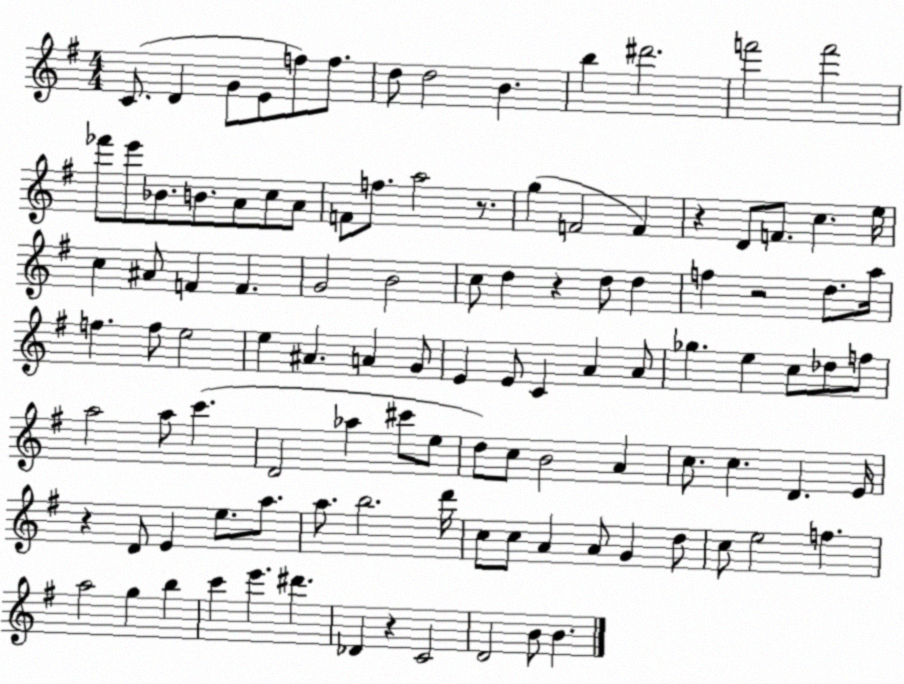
X:1
T:
M:4/4
L:1/8
K:G
(C3/2 D2 G E =f) =f3/2 | d d4 B3 | b2 ^d'6 | =f'4 =f'4 |
_f' e' _B3/2 =B3/2 A c A | =F =f3/2 a4 z3/2 | (g2 =F4 =F2) | z2 D =F3/2 c3 e/2 |
c2 ^A =F2 =F3 | G4 B4 | c d2 z2 d d2 | =f2 z4 d3/2 a/2 |
=f3 =f e4 | e2 ^A3 =A2 G | E2 E C2 A2 A | _g3 e2 c _d =f |
a4 a (c'3 | D4 _a2 ^c' e | d) c B4 A2 | c3/2 c3 D3 E/2 |
z2 D E2 e3/2 a3/2 | a3/2 b6 d'/2 | c c A2 A G2 d | c e4 =f3 |
a4 g2 b2 | c'2 e'3 ^d'3 | _D2 z2 C4 | D4 B B3 |]